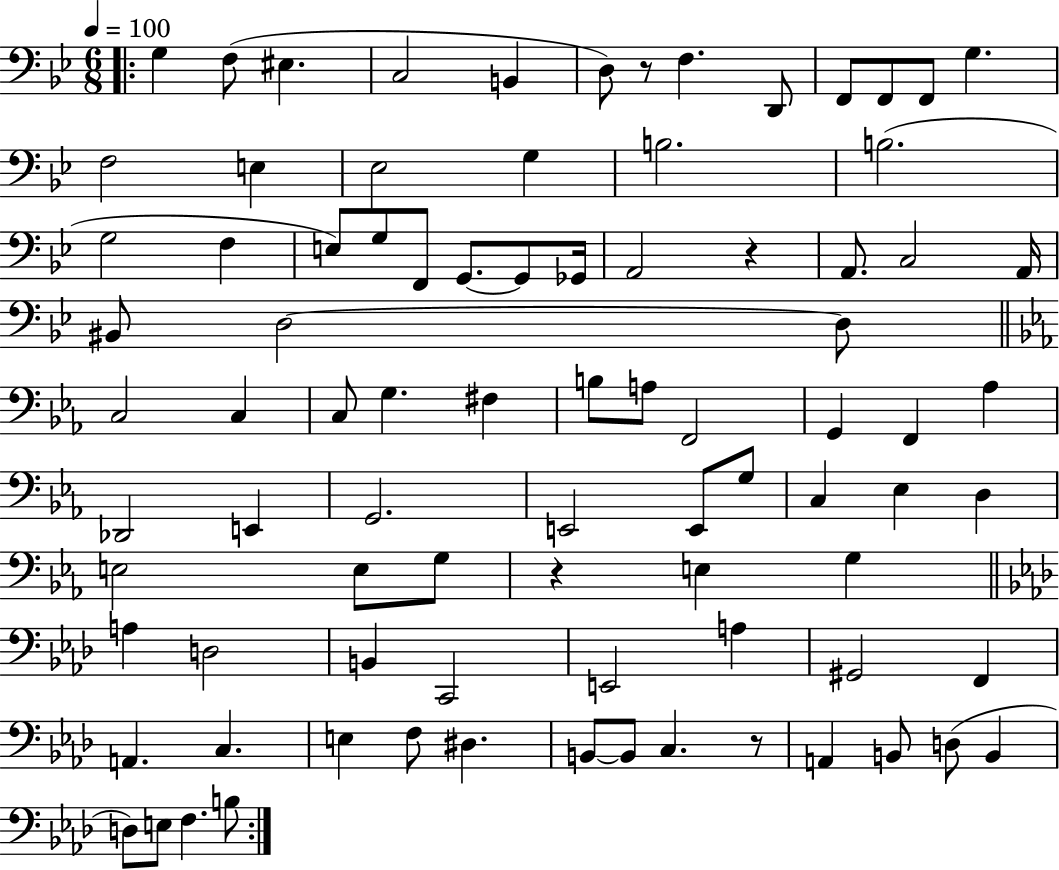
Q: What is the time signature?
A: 6/8